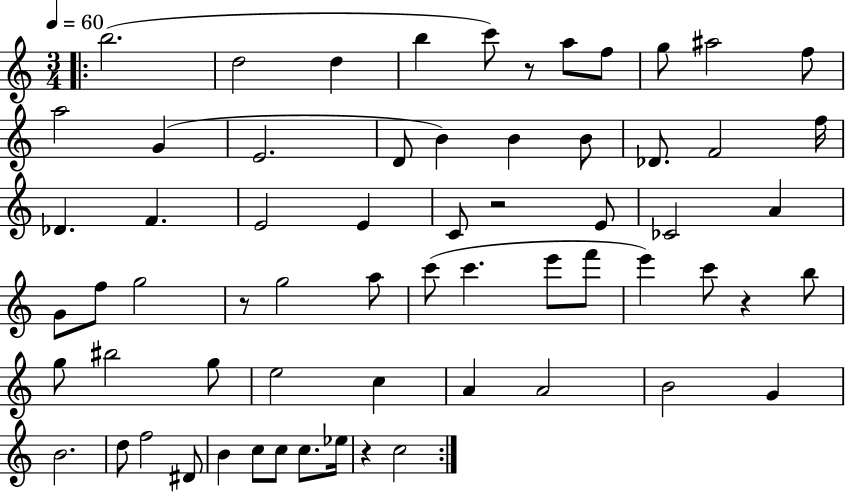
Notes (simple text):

B5/h. D5/h D5/q B5/q C6/e R/e A5/e F5/e G5/e A#5/h F5/e A5/h G4/q E4/h. D4/e B4/q B4/q B4/e Db4/e. F4/h F5/s Db4/q. F4/q. E4/h E4/q C4/e R/h E4/e Cb4/h A4/q G4/e F5/e G5/h R/e G5/h A5/e C6/e C6/q. E6/e F6/e E6/q C6/e R/q B5/e G5/e B#5/h G5/e E5/h C5/q A4/q A4/h B4/h G4/q B4/h. D5/e F5/h D#4/e B4/q C5/e C5/e C5/e. Eb5/s R/q C5/h